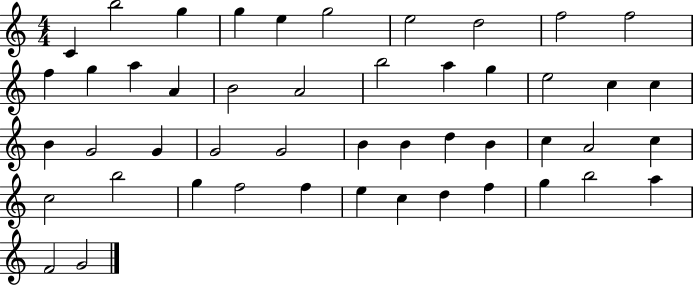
X:1
T:
M:4/4
L:1/8
K:C
C2 b4 g2 | g2 e2 g4 | e4 d4 | f4 f4 |
f2 g2 a2 A2 | B4 A4 | b4 a2 g2 | e4 c2 c2 |
B2 G4 G2 | G4 G4 | B2 B2 d2 B2 | c2 A4 c2 |
c4 b4 | g2 f4 f2 | e2 c2 d2 f2 | g2 b4 a2 |
F4 G4 |]